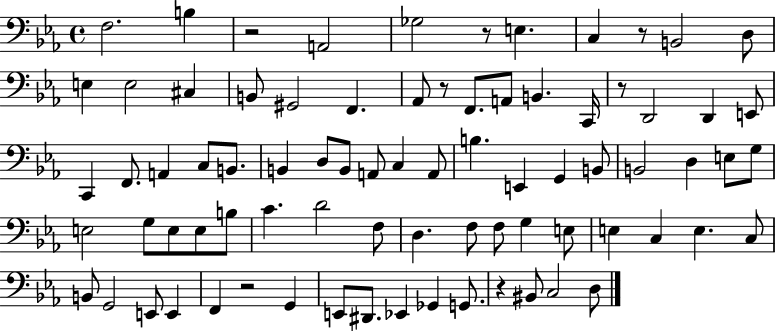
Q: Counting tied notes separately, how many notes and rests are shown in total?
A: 79